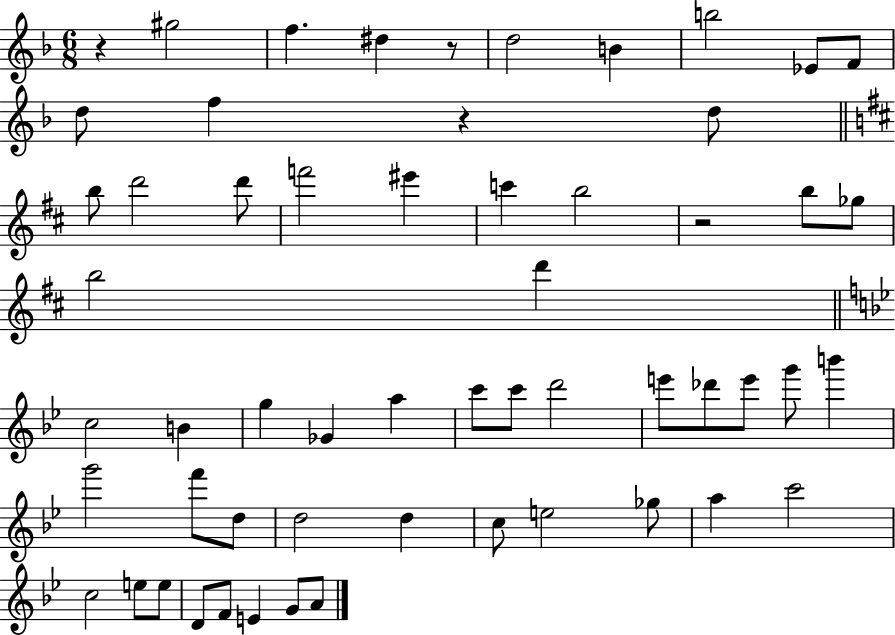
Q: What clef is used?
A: treble